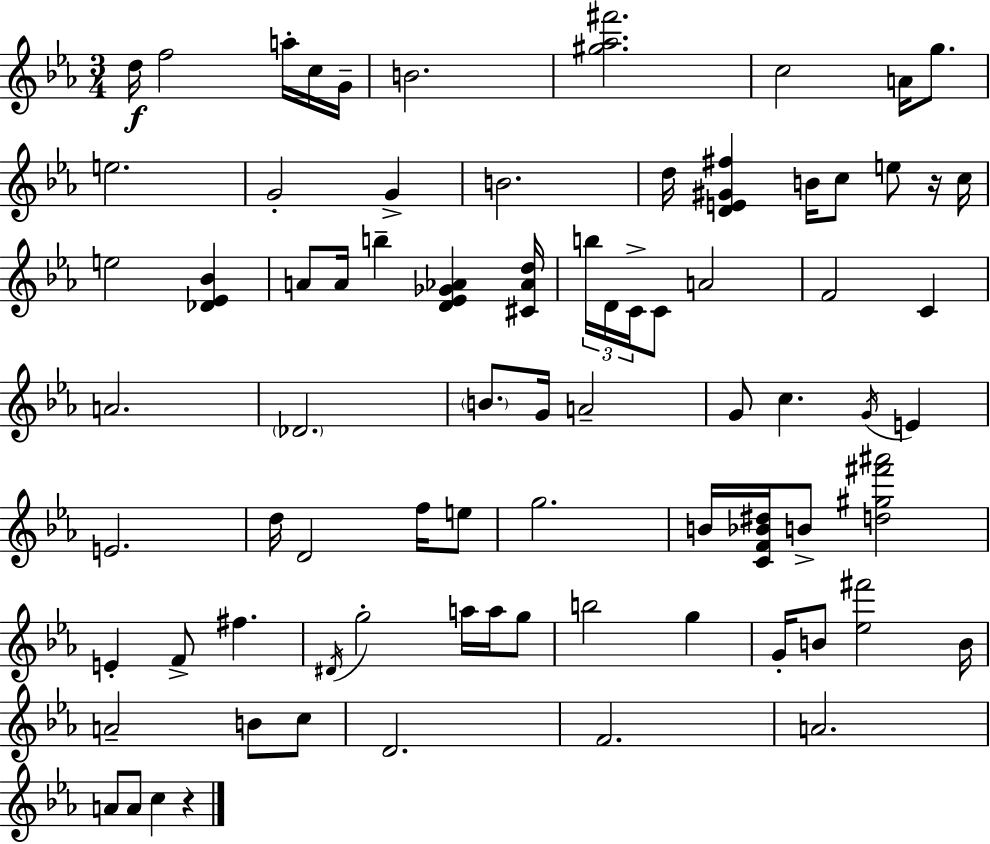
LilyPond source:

{
  \clef treble
  \numericTimeSignature
  \time 3/4
  \key ees \major
  d''16\f f''2 a''16-. c''16 g'16-- | b'2. | <gis'' aes'' fis'''>2. | c''2 a'16 g''8. | \break e''2. | g'2-. g'4-> | b'2. | d''16 <d' e' gis' fis''>4 b'16 c''8 e''8 r16 c''16 | \break e''2 <des' ees' bes'>4 | a'8 a'16 b''4-- <d' ees' ges' aes'>4 <cis' aes' d''>16 | \tuplet 3/2 { b''16 d'16 c'16-> } c'8 a'2 | f'2 c'4 | \break a'2. | \parenthesize des'2. | \parenthesize b'8. g'16 a'2-- | g'8 c''4. \acciaccatura { g'16 } e'4 | \break e'2. | d''16 d'2 f''16 e''8 | g''2. | b'16 <c' f' bes' dis''>16 b'8-> <d'' gis'' fis''' ais'''>2 | \break e'4-. f'8-> fis''4. | \acciaccatura { dis'16 } g''2-. a''16 a''16 g''8 | b''2 g''4 | g'16-. b'8 <ees'' fis'''>2 b'16 | \break a'2-- b'8 c''8 | d'2. | f'2. | a'2. | \break a'8 a'8 c''4 r4 | \bar "|."
}